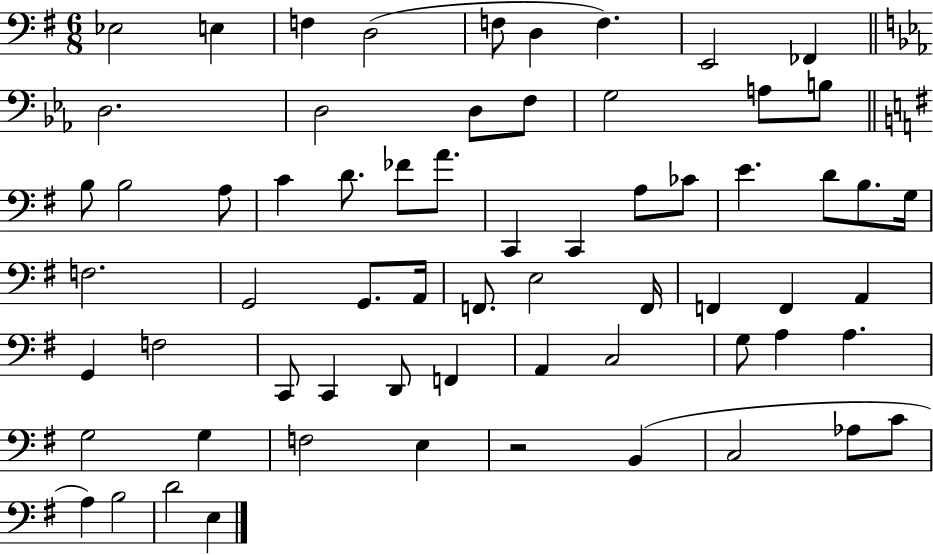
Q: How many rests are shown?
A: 1